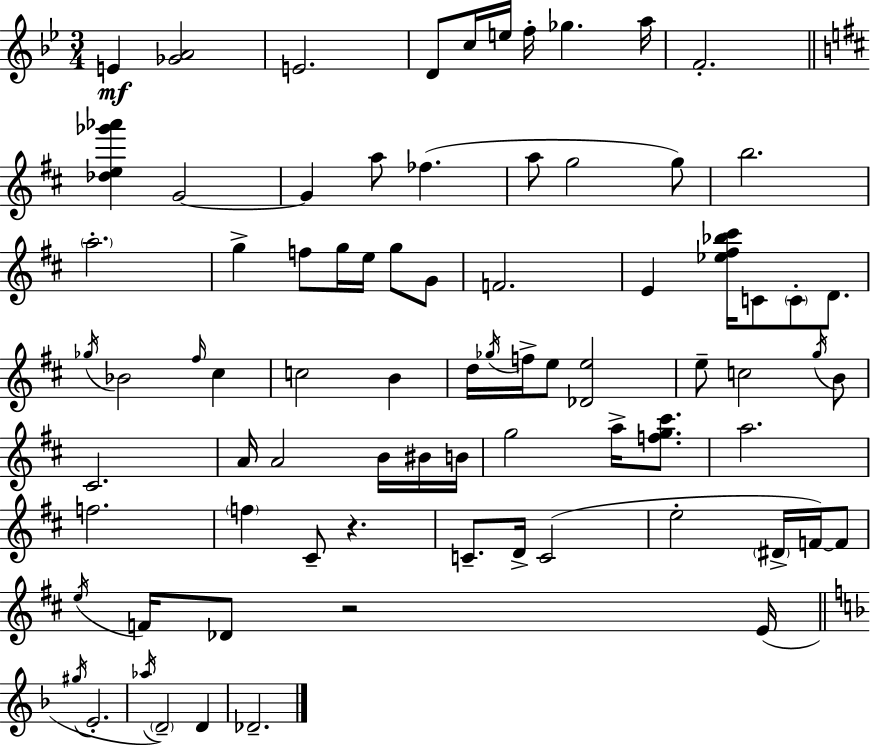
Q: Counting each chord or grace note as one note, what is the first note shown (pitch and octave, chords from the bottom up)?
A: E4